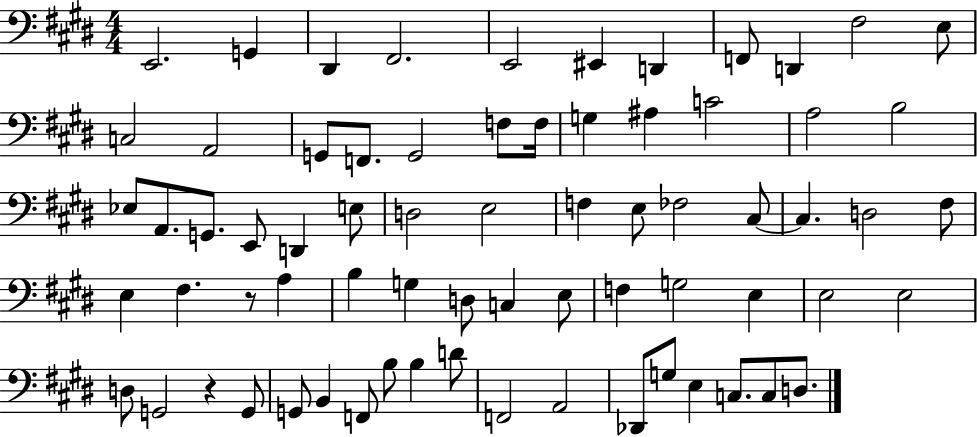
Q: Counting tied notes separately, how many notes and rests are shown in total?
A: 70